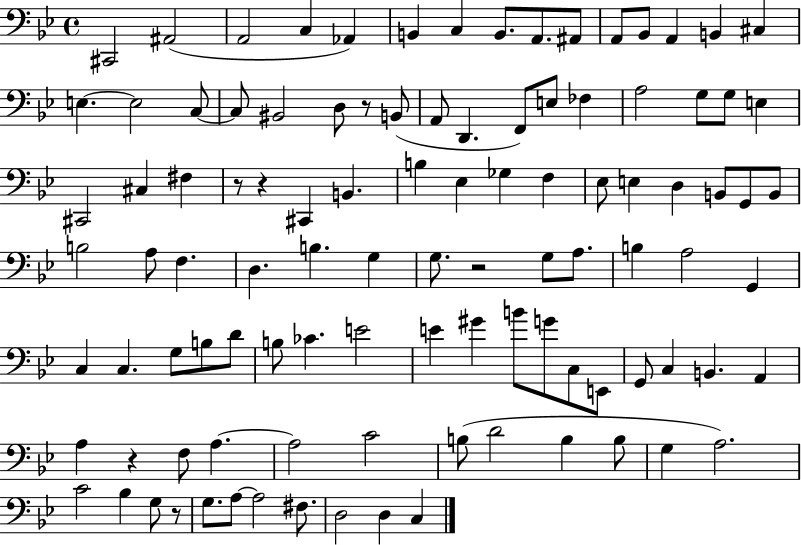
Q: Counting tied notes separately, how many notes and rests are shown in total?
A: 103